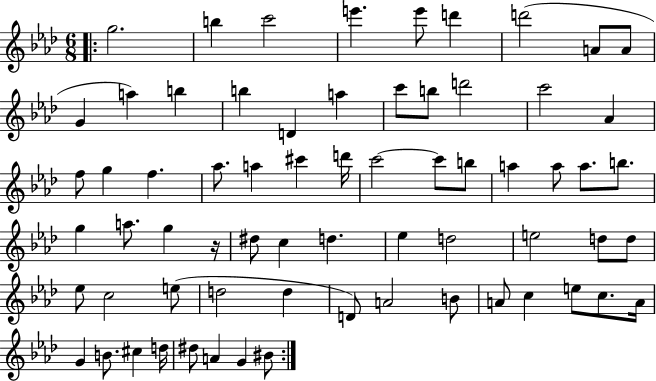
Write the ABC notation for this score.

X:1
T:
M:6/8
L:1/8
K:Ab
|: g6 | =b2 c'4 | =e'3 =e' =d'2 | (=d'4 =A =A |
G2 =a2) =b2 | =b2 =D2 =a2 | c' =b =d'4 | c'4 A2 |
f g2 f3 | a3/2 =a2 ^c'2 =d'/2 | c'4- c' =b | =a2 =a =a3/2 =b3/2 |
g2 =a3/2 g2 z/2 | ^d c2 =d3 | e2 =d4 | =e4 =d =d |
e c4 (=e | =d4 =d2 | =D) =A4 =B | =A c2 =e c3/2 =A/2 |
G2 =B3/2 ^c2 =d/2 | ^d =A2 G2 ^B :|